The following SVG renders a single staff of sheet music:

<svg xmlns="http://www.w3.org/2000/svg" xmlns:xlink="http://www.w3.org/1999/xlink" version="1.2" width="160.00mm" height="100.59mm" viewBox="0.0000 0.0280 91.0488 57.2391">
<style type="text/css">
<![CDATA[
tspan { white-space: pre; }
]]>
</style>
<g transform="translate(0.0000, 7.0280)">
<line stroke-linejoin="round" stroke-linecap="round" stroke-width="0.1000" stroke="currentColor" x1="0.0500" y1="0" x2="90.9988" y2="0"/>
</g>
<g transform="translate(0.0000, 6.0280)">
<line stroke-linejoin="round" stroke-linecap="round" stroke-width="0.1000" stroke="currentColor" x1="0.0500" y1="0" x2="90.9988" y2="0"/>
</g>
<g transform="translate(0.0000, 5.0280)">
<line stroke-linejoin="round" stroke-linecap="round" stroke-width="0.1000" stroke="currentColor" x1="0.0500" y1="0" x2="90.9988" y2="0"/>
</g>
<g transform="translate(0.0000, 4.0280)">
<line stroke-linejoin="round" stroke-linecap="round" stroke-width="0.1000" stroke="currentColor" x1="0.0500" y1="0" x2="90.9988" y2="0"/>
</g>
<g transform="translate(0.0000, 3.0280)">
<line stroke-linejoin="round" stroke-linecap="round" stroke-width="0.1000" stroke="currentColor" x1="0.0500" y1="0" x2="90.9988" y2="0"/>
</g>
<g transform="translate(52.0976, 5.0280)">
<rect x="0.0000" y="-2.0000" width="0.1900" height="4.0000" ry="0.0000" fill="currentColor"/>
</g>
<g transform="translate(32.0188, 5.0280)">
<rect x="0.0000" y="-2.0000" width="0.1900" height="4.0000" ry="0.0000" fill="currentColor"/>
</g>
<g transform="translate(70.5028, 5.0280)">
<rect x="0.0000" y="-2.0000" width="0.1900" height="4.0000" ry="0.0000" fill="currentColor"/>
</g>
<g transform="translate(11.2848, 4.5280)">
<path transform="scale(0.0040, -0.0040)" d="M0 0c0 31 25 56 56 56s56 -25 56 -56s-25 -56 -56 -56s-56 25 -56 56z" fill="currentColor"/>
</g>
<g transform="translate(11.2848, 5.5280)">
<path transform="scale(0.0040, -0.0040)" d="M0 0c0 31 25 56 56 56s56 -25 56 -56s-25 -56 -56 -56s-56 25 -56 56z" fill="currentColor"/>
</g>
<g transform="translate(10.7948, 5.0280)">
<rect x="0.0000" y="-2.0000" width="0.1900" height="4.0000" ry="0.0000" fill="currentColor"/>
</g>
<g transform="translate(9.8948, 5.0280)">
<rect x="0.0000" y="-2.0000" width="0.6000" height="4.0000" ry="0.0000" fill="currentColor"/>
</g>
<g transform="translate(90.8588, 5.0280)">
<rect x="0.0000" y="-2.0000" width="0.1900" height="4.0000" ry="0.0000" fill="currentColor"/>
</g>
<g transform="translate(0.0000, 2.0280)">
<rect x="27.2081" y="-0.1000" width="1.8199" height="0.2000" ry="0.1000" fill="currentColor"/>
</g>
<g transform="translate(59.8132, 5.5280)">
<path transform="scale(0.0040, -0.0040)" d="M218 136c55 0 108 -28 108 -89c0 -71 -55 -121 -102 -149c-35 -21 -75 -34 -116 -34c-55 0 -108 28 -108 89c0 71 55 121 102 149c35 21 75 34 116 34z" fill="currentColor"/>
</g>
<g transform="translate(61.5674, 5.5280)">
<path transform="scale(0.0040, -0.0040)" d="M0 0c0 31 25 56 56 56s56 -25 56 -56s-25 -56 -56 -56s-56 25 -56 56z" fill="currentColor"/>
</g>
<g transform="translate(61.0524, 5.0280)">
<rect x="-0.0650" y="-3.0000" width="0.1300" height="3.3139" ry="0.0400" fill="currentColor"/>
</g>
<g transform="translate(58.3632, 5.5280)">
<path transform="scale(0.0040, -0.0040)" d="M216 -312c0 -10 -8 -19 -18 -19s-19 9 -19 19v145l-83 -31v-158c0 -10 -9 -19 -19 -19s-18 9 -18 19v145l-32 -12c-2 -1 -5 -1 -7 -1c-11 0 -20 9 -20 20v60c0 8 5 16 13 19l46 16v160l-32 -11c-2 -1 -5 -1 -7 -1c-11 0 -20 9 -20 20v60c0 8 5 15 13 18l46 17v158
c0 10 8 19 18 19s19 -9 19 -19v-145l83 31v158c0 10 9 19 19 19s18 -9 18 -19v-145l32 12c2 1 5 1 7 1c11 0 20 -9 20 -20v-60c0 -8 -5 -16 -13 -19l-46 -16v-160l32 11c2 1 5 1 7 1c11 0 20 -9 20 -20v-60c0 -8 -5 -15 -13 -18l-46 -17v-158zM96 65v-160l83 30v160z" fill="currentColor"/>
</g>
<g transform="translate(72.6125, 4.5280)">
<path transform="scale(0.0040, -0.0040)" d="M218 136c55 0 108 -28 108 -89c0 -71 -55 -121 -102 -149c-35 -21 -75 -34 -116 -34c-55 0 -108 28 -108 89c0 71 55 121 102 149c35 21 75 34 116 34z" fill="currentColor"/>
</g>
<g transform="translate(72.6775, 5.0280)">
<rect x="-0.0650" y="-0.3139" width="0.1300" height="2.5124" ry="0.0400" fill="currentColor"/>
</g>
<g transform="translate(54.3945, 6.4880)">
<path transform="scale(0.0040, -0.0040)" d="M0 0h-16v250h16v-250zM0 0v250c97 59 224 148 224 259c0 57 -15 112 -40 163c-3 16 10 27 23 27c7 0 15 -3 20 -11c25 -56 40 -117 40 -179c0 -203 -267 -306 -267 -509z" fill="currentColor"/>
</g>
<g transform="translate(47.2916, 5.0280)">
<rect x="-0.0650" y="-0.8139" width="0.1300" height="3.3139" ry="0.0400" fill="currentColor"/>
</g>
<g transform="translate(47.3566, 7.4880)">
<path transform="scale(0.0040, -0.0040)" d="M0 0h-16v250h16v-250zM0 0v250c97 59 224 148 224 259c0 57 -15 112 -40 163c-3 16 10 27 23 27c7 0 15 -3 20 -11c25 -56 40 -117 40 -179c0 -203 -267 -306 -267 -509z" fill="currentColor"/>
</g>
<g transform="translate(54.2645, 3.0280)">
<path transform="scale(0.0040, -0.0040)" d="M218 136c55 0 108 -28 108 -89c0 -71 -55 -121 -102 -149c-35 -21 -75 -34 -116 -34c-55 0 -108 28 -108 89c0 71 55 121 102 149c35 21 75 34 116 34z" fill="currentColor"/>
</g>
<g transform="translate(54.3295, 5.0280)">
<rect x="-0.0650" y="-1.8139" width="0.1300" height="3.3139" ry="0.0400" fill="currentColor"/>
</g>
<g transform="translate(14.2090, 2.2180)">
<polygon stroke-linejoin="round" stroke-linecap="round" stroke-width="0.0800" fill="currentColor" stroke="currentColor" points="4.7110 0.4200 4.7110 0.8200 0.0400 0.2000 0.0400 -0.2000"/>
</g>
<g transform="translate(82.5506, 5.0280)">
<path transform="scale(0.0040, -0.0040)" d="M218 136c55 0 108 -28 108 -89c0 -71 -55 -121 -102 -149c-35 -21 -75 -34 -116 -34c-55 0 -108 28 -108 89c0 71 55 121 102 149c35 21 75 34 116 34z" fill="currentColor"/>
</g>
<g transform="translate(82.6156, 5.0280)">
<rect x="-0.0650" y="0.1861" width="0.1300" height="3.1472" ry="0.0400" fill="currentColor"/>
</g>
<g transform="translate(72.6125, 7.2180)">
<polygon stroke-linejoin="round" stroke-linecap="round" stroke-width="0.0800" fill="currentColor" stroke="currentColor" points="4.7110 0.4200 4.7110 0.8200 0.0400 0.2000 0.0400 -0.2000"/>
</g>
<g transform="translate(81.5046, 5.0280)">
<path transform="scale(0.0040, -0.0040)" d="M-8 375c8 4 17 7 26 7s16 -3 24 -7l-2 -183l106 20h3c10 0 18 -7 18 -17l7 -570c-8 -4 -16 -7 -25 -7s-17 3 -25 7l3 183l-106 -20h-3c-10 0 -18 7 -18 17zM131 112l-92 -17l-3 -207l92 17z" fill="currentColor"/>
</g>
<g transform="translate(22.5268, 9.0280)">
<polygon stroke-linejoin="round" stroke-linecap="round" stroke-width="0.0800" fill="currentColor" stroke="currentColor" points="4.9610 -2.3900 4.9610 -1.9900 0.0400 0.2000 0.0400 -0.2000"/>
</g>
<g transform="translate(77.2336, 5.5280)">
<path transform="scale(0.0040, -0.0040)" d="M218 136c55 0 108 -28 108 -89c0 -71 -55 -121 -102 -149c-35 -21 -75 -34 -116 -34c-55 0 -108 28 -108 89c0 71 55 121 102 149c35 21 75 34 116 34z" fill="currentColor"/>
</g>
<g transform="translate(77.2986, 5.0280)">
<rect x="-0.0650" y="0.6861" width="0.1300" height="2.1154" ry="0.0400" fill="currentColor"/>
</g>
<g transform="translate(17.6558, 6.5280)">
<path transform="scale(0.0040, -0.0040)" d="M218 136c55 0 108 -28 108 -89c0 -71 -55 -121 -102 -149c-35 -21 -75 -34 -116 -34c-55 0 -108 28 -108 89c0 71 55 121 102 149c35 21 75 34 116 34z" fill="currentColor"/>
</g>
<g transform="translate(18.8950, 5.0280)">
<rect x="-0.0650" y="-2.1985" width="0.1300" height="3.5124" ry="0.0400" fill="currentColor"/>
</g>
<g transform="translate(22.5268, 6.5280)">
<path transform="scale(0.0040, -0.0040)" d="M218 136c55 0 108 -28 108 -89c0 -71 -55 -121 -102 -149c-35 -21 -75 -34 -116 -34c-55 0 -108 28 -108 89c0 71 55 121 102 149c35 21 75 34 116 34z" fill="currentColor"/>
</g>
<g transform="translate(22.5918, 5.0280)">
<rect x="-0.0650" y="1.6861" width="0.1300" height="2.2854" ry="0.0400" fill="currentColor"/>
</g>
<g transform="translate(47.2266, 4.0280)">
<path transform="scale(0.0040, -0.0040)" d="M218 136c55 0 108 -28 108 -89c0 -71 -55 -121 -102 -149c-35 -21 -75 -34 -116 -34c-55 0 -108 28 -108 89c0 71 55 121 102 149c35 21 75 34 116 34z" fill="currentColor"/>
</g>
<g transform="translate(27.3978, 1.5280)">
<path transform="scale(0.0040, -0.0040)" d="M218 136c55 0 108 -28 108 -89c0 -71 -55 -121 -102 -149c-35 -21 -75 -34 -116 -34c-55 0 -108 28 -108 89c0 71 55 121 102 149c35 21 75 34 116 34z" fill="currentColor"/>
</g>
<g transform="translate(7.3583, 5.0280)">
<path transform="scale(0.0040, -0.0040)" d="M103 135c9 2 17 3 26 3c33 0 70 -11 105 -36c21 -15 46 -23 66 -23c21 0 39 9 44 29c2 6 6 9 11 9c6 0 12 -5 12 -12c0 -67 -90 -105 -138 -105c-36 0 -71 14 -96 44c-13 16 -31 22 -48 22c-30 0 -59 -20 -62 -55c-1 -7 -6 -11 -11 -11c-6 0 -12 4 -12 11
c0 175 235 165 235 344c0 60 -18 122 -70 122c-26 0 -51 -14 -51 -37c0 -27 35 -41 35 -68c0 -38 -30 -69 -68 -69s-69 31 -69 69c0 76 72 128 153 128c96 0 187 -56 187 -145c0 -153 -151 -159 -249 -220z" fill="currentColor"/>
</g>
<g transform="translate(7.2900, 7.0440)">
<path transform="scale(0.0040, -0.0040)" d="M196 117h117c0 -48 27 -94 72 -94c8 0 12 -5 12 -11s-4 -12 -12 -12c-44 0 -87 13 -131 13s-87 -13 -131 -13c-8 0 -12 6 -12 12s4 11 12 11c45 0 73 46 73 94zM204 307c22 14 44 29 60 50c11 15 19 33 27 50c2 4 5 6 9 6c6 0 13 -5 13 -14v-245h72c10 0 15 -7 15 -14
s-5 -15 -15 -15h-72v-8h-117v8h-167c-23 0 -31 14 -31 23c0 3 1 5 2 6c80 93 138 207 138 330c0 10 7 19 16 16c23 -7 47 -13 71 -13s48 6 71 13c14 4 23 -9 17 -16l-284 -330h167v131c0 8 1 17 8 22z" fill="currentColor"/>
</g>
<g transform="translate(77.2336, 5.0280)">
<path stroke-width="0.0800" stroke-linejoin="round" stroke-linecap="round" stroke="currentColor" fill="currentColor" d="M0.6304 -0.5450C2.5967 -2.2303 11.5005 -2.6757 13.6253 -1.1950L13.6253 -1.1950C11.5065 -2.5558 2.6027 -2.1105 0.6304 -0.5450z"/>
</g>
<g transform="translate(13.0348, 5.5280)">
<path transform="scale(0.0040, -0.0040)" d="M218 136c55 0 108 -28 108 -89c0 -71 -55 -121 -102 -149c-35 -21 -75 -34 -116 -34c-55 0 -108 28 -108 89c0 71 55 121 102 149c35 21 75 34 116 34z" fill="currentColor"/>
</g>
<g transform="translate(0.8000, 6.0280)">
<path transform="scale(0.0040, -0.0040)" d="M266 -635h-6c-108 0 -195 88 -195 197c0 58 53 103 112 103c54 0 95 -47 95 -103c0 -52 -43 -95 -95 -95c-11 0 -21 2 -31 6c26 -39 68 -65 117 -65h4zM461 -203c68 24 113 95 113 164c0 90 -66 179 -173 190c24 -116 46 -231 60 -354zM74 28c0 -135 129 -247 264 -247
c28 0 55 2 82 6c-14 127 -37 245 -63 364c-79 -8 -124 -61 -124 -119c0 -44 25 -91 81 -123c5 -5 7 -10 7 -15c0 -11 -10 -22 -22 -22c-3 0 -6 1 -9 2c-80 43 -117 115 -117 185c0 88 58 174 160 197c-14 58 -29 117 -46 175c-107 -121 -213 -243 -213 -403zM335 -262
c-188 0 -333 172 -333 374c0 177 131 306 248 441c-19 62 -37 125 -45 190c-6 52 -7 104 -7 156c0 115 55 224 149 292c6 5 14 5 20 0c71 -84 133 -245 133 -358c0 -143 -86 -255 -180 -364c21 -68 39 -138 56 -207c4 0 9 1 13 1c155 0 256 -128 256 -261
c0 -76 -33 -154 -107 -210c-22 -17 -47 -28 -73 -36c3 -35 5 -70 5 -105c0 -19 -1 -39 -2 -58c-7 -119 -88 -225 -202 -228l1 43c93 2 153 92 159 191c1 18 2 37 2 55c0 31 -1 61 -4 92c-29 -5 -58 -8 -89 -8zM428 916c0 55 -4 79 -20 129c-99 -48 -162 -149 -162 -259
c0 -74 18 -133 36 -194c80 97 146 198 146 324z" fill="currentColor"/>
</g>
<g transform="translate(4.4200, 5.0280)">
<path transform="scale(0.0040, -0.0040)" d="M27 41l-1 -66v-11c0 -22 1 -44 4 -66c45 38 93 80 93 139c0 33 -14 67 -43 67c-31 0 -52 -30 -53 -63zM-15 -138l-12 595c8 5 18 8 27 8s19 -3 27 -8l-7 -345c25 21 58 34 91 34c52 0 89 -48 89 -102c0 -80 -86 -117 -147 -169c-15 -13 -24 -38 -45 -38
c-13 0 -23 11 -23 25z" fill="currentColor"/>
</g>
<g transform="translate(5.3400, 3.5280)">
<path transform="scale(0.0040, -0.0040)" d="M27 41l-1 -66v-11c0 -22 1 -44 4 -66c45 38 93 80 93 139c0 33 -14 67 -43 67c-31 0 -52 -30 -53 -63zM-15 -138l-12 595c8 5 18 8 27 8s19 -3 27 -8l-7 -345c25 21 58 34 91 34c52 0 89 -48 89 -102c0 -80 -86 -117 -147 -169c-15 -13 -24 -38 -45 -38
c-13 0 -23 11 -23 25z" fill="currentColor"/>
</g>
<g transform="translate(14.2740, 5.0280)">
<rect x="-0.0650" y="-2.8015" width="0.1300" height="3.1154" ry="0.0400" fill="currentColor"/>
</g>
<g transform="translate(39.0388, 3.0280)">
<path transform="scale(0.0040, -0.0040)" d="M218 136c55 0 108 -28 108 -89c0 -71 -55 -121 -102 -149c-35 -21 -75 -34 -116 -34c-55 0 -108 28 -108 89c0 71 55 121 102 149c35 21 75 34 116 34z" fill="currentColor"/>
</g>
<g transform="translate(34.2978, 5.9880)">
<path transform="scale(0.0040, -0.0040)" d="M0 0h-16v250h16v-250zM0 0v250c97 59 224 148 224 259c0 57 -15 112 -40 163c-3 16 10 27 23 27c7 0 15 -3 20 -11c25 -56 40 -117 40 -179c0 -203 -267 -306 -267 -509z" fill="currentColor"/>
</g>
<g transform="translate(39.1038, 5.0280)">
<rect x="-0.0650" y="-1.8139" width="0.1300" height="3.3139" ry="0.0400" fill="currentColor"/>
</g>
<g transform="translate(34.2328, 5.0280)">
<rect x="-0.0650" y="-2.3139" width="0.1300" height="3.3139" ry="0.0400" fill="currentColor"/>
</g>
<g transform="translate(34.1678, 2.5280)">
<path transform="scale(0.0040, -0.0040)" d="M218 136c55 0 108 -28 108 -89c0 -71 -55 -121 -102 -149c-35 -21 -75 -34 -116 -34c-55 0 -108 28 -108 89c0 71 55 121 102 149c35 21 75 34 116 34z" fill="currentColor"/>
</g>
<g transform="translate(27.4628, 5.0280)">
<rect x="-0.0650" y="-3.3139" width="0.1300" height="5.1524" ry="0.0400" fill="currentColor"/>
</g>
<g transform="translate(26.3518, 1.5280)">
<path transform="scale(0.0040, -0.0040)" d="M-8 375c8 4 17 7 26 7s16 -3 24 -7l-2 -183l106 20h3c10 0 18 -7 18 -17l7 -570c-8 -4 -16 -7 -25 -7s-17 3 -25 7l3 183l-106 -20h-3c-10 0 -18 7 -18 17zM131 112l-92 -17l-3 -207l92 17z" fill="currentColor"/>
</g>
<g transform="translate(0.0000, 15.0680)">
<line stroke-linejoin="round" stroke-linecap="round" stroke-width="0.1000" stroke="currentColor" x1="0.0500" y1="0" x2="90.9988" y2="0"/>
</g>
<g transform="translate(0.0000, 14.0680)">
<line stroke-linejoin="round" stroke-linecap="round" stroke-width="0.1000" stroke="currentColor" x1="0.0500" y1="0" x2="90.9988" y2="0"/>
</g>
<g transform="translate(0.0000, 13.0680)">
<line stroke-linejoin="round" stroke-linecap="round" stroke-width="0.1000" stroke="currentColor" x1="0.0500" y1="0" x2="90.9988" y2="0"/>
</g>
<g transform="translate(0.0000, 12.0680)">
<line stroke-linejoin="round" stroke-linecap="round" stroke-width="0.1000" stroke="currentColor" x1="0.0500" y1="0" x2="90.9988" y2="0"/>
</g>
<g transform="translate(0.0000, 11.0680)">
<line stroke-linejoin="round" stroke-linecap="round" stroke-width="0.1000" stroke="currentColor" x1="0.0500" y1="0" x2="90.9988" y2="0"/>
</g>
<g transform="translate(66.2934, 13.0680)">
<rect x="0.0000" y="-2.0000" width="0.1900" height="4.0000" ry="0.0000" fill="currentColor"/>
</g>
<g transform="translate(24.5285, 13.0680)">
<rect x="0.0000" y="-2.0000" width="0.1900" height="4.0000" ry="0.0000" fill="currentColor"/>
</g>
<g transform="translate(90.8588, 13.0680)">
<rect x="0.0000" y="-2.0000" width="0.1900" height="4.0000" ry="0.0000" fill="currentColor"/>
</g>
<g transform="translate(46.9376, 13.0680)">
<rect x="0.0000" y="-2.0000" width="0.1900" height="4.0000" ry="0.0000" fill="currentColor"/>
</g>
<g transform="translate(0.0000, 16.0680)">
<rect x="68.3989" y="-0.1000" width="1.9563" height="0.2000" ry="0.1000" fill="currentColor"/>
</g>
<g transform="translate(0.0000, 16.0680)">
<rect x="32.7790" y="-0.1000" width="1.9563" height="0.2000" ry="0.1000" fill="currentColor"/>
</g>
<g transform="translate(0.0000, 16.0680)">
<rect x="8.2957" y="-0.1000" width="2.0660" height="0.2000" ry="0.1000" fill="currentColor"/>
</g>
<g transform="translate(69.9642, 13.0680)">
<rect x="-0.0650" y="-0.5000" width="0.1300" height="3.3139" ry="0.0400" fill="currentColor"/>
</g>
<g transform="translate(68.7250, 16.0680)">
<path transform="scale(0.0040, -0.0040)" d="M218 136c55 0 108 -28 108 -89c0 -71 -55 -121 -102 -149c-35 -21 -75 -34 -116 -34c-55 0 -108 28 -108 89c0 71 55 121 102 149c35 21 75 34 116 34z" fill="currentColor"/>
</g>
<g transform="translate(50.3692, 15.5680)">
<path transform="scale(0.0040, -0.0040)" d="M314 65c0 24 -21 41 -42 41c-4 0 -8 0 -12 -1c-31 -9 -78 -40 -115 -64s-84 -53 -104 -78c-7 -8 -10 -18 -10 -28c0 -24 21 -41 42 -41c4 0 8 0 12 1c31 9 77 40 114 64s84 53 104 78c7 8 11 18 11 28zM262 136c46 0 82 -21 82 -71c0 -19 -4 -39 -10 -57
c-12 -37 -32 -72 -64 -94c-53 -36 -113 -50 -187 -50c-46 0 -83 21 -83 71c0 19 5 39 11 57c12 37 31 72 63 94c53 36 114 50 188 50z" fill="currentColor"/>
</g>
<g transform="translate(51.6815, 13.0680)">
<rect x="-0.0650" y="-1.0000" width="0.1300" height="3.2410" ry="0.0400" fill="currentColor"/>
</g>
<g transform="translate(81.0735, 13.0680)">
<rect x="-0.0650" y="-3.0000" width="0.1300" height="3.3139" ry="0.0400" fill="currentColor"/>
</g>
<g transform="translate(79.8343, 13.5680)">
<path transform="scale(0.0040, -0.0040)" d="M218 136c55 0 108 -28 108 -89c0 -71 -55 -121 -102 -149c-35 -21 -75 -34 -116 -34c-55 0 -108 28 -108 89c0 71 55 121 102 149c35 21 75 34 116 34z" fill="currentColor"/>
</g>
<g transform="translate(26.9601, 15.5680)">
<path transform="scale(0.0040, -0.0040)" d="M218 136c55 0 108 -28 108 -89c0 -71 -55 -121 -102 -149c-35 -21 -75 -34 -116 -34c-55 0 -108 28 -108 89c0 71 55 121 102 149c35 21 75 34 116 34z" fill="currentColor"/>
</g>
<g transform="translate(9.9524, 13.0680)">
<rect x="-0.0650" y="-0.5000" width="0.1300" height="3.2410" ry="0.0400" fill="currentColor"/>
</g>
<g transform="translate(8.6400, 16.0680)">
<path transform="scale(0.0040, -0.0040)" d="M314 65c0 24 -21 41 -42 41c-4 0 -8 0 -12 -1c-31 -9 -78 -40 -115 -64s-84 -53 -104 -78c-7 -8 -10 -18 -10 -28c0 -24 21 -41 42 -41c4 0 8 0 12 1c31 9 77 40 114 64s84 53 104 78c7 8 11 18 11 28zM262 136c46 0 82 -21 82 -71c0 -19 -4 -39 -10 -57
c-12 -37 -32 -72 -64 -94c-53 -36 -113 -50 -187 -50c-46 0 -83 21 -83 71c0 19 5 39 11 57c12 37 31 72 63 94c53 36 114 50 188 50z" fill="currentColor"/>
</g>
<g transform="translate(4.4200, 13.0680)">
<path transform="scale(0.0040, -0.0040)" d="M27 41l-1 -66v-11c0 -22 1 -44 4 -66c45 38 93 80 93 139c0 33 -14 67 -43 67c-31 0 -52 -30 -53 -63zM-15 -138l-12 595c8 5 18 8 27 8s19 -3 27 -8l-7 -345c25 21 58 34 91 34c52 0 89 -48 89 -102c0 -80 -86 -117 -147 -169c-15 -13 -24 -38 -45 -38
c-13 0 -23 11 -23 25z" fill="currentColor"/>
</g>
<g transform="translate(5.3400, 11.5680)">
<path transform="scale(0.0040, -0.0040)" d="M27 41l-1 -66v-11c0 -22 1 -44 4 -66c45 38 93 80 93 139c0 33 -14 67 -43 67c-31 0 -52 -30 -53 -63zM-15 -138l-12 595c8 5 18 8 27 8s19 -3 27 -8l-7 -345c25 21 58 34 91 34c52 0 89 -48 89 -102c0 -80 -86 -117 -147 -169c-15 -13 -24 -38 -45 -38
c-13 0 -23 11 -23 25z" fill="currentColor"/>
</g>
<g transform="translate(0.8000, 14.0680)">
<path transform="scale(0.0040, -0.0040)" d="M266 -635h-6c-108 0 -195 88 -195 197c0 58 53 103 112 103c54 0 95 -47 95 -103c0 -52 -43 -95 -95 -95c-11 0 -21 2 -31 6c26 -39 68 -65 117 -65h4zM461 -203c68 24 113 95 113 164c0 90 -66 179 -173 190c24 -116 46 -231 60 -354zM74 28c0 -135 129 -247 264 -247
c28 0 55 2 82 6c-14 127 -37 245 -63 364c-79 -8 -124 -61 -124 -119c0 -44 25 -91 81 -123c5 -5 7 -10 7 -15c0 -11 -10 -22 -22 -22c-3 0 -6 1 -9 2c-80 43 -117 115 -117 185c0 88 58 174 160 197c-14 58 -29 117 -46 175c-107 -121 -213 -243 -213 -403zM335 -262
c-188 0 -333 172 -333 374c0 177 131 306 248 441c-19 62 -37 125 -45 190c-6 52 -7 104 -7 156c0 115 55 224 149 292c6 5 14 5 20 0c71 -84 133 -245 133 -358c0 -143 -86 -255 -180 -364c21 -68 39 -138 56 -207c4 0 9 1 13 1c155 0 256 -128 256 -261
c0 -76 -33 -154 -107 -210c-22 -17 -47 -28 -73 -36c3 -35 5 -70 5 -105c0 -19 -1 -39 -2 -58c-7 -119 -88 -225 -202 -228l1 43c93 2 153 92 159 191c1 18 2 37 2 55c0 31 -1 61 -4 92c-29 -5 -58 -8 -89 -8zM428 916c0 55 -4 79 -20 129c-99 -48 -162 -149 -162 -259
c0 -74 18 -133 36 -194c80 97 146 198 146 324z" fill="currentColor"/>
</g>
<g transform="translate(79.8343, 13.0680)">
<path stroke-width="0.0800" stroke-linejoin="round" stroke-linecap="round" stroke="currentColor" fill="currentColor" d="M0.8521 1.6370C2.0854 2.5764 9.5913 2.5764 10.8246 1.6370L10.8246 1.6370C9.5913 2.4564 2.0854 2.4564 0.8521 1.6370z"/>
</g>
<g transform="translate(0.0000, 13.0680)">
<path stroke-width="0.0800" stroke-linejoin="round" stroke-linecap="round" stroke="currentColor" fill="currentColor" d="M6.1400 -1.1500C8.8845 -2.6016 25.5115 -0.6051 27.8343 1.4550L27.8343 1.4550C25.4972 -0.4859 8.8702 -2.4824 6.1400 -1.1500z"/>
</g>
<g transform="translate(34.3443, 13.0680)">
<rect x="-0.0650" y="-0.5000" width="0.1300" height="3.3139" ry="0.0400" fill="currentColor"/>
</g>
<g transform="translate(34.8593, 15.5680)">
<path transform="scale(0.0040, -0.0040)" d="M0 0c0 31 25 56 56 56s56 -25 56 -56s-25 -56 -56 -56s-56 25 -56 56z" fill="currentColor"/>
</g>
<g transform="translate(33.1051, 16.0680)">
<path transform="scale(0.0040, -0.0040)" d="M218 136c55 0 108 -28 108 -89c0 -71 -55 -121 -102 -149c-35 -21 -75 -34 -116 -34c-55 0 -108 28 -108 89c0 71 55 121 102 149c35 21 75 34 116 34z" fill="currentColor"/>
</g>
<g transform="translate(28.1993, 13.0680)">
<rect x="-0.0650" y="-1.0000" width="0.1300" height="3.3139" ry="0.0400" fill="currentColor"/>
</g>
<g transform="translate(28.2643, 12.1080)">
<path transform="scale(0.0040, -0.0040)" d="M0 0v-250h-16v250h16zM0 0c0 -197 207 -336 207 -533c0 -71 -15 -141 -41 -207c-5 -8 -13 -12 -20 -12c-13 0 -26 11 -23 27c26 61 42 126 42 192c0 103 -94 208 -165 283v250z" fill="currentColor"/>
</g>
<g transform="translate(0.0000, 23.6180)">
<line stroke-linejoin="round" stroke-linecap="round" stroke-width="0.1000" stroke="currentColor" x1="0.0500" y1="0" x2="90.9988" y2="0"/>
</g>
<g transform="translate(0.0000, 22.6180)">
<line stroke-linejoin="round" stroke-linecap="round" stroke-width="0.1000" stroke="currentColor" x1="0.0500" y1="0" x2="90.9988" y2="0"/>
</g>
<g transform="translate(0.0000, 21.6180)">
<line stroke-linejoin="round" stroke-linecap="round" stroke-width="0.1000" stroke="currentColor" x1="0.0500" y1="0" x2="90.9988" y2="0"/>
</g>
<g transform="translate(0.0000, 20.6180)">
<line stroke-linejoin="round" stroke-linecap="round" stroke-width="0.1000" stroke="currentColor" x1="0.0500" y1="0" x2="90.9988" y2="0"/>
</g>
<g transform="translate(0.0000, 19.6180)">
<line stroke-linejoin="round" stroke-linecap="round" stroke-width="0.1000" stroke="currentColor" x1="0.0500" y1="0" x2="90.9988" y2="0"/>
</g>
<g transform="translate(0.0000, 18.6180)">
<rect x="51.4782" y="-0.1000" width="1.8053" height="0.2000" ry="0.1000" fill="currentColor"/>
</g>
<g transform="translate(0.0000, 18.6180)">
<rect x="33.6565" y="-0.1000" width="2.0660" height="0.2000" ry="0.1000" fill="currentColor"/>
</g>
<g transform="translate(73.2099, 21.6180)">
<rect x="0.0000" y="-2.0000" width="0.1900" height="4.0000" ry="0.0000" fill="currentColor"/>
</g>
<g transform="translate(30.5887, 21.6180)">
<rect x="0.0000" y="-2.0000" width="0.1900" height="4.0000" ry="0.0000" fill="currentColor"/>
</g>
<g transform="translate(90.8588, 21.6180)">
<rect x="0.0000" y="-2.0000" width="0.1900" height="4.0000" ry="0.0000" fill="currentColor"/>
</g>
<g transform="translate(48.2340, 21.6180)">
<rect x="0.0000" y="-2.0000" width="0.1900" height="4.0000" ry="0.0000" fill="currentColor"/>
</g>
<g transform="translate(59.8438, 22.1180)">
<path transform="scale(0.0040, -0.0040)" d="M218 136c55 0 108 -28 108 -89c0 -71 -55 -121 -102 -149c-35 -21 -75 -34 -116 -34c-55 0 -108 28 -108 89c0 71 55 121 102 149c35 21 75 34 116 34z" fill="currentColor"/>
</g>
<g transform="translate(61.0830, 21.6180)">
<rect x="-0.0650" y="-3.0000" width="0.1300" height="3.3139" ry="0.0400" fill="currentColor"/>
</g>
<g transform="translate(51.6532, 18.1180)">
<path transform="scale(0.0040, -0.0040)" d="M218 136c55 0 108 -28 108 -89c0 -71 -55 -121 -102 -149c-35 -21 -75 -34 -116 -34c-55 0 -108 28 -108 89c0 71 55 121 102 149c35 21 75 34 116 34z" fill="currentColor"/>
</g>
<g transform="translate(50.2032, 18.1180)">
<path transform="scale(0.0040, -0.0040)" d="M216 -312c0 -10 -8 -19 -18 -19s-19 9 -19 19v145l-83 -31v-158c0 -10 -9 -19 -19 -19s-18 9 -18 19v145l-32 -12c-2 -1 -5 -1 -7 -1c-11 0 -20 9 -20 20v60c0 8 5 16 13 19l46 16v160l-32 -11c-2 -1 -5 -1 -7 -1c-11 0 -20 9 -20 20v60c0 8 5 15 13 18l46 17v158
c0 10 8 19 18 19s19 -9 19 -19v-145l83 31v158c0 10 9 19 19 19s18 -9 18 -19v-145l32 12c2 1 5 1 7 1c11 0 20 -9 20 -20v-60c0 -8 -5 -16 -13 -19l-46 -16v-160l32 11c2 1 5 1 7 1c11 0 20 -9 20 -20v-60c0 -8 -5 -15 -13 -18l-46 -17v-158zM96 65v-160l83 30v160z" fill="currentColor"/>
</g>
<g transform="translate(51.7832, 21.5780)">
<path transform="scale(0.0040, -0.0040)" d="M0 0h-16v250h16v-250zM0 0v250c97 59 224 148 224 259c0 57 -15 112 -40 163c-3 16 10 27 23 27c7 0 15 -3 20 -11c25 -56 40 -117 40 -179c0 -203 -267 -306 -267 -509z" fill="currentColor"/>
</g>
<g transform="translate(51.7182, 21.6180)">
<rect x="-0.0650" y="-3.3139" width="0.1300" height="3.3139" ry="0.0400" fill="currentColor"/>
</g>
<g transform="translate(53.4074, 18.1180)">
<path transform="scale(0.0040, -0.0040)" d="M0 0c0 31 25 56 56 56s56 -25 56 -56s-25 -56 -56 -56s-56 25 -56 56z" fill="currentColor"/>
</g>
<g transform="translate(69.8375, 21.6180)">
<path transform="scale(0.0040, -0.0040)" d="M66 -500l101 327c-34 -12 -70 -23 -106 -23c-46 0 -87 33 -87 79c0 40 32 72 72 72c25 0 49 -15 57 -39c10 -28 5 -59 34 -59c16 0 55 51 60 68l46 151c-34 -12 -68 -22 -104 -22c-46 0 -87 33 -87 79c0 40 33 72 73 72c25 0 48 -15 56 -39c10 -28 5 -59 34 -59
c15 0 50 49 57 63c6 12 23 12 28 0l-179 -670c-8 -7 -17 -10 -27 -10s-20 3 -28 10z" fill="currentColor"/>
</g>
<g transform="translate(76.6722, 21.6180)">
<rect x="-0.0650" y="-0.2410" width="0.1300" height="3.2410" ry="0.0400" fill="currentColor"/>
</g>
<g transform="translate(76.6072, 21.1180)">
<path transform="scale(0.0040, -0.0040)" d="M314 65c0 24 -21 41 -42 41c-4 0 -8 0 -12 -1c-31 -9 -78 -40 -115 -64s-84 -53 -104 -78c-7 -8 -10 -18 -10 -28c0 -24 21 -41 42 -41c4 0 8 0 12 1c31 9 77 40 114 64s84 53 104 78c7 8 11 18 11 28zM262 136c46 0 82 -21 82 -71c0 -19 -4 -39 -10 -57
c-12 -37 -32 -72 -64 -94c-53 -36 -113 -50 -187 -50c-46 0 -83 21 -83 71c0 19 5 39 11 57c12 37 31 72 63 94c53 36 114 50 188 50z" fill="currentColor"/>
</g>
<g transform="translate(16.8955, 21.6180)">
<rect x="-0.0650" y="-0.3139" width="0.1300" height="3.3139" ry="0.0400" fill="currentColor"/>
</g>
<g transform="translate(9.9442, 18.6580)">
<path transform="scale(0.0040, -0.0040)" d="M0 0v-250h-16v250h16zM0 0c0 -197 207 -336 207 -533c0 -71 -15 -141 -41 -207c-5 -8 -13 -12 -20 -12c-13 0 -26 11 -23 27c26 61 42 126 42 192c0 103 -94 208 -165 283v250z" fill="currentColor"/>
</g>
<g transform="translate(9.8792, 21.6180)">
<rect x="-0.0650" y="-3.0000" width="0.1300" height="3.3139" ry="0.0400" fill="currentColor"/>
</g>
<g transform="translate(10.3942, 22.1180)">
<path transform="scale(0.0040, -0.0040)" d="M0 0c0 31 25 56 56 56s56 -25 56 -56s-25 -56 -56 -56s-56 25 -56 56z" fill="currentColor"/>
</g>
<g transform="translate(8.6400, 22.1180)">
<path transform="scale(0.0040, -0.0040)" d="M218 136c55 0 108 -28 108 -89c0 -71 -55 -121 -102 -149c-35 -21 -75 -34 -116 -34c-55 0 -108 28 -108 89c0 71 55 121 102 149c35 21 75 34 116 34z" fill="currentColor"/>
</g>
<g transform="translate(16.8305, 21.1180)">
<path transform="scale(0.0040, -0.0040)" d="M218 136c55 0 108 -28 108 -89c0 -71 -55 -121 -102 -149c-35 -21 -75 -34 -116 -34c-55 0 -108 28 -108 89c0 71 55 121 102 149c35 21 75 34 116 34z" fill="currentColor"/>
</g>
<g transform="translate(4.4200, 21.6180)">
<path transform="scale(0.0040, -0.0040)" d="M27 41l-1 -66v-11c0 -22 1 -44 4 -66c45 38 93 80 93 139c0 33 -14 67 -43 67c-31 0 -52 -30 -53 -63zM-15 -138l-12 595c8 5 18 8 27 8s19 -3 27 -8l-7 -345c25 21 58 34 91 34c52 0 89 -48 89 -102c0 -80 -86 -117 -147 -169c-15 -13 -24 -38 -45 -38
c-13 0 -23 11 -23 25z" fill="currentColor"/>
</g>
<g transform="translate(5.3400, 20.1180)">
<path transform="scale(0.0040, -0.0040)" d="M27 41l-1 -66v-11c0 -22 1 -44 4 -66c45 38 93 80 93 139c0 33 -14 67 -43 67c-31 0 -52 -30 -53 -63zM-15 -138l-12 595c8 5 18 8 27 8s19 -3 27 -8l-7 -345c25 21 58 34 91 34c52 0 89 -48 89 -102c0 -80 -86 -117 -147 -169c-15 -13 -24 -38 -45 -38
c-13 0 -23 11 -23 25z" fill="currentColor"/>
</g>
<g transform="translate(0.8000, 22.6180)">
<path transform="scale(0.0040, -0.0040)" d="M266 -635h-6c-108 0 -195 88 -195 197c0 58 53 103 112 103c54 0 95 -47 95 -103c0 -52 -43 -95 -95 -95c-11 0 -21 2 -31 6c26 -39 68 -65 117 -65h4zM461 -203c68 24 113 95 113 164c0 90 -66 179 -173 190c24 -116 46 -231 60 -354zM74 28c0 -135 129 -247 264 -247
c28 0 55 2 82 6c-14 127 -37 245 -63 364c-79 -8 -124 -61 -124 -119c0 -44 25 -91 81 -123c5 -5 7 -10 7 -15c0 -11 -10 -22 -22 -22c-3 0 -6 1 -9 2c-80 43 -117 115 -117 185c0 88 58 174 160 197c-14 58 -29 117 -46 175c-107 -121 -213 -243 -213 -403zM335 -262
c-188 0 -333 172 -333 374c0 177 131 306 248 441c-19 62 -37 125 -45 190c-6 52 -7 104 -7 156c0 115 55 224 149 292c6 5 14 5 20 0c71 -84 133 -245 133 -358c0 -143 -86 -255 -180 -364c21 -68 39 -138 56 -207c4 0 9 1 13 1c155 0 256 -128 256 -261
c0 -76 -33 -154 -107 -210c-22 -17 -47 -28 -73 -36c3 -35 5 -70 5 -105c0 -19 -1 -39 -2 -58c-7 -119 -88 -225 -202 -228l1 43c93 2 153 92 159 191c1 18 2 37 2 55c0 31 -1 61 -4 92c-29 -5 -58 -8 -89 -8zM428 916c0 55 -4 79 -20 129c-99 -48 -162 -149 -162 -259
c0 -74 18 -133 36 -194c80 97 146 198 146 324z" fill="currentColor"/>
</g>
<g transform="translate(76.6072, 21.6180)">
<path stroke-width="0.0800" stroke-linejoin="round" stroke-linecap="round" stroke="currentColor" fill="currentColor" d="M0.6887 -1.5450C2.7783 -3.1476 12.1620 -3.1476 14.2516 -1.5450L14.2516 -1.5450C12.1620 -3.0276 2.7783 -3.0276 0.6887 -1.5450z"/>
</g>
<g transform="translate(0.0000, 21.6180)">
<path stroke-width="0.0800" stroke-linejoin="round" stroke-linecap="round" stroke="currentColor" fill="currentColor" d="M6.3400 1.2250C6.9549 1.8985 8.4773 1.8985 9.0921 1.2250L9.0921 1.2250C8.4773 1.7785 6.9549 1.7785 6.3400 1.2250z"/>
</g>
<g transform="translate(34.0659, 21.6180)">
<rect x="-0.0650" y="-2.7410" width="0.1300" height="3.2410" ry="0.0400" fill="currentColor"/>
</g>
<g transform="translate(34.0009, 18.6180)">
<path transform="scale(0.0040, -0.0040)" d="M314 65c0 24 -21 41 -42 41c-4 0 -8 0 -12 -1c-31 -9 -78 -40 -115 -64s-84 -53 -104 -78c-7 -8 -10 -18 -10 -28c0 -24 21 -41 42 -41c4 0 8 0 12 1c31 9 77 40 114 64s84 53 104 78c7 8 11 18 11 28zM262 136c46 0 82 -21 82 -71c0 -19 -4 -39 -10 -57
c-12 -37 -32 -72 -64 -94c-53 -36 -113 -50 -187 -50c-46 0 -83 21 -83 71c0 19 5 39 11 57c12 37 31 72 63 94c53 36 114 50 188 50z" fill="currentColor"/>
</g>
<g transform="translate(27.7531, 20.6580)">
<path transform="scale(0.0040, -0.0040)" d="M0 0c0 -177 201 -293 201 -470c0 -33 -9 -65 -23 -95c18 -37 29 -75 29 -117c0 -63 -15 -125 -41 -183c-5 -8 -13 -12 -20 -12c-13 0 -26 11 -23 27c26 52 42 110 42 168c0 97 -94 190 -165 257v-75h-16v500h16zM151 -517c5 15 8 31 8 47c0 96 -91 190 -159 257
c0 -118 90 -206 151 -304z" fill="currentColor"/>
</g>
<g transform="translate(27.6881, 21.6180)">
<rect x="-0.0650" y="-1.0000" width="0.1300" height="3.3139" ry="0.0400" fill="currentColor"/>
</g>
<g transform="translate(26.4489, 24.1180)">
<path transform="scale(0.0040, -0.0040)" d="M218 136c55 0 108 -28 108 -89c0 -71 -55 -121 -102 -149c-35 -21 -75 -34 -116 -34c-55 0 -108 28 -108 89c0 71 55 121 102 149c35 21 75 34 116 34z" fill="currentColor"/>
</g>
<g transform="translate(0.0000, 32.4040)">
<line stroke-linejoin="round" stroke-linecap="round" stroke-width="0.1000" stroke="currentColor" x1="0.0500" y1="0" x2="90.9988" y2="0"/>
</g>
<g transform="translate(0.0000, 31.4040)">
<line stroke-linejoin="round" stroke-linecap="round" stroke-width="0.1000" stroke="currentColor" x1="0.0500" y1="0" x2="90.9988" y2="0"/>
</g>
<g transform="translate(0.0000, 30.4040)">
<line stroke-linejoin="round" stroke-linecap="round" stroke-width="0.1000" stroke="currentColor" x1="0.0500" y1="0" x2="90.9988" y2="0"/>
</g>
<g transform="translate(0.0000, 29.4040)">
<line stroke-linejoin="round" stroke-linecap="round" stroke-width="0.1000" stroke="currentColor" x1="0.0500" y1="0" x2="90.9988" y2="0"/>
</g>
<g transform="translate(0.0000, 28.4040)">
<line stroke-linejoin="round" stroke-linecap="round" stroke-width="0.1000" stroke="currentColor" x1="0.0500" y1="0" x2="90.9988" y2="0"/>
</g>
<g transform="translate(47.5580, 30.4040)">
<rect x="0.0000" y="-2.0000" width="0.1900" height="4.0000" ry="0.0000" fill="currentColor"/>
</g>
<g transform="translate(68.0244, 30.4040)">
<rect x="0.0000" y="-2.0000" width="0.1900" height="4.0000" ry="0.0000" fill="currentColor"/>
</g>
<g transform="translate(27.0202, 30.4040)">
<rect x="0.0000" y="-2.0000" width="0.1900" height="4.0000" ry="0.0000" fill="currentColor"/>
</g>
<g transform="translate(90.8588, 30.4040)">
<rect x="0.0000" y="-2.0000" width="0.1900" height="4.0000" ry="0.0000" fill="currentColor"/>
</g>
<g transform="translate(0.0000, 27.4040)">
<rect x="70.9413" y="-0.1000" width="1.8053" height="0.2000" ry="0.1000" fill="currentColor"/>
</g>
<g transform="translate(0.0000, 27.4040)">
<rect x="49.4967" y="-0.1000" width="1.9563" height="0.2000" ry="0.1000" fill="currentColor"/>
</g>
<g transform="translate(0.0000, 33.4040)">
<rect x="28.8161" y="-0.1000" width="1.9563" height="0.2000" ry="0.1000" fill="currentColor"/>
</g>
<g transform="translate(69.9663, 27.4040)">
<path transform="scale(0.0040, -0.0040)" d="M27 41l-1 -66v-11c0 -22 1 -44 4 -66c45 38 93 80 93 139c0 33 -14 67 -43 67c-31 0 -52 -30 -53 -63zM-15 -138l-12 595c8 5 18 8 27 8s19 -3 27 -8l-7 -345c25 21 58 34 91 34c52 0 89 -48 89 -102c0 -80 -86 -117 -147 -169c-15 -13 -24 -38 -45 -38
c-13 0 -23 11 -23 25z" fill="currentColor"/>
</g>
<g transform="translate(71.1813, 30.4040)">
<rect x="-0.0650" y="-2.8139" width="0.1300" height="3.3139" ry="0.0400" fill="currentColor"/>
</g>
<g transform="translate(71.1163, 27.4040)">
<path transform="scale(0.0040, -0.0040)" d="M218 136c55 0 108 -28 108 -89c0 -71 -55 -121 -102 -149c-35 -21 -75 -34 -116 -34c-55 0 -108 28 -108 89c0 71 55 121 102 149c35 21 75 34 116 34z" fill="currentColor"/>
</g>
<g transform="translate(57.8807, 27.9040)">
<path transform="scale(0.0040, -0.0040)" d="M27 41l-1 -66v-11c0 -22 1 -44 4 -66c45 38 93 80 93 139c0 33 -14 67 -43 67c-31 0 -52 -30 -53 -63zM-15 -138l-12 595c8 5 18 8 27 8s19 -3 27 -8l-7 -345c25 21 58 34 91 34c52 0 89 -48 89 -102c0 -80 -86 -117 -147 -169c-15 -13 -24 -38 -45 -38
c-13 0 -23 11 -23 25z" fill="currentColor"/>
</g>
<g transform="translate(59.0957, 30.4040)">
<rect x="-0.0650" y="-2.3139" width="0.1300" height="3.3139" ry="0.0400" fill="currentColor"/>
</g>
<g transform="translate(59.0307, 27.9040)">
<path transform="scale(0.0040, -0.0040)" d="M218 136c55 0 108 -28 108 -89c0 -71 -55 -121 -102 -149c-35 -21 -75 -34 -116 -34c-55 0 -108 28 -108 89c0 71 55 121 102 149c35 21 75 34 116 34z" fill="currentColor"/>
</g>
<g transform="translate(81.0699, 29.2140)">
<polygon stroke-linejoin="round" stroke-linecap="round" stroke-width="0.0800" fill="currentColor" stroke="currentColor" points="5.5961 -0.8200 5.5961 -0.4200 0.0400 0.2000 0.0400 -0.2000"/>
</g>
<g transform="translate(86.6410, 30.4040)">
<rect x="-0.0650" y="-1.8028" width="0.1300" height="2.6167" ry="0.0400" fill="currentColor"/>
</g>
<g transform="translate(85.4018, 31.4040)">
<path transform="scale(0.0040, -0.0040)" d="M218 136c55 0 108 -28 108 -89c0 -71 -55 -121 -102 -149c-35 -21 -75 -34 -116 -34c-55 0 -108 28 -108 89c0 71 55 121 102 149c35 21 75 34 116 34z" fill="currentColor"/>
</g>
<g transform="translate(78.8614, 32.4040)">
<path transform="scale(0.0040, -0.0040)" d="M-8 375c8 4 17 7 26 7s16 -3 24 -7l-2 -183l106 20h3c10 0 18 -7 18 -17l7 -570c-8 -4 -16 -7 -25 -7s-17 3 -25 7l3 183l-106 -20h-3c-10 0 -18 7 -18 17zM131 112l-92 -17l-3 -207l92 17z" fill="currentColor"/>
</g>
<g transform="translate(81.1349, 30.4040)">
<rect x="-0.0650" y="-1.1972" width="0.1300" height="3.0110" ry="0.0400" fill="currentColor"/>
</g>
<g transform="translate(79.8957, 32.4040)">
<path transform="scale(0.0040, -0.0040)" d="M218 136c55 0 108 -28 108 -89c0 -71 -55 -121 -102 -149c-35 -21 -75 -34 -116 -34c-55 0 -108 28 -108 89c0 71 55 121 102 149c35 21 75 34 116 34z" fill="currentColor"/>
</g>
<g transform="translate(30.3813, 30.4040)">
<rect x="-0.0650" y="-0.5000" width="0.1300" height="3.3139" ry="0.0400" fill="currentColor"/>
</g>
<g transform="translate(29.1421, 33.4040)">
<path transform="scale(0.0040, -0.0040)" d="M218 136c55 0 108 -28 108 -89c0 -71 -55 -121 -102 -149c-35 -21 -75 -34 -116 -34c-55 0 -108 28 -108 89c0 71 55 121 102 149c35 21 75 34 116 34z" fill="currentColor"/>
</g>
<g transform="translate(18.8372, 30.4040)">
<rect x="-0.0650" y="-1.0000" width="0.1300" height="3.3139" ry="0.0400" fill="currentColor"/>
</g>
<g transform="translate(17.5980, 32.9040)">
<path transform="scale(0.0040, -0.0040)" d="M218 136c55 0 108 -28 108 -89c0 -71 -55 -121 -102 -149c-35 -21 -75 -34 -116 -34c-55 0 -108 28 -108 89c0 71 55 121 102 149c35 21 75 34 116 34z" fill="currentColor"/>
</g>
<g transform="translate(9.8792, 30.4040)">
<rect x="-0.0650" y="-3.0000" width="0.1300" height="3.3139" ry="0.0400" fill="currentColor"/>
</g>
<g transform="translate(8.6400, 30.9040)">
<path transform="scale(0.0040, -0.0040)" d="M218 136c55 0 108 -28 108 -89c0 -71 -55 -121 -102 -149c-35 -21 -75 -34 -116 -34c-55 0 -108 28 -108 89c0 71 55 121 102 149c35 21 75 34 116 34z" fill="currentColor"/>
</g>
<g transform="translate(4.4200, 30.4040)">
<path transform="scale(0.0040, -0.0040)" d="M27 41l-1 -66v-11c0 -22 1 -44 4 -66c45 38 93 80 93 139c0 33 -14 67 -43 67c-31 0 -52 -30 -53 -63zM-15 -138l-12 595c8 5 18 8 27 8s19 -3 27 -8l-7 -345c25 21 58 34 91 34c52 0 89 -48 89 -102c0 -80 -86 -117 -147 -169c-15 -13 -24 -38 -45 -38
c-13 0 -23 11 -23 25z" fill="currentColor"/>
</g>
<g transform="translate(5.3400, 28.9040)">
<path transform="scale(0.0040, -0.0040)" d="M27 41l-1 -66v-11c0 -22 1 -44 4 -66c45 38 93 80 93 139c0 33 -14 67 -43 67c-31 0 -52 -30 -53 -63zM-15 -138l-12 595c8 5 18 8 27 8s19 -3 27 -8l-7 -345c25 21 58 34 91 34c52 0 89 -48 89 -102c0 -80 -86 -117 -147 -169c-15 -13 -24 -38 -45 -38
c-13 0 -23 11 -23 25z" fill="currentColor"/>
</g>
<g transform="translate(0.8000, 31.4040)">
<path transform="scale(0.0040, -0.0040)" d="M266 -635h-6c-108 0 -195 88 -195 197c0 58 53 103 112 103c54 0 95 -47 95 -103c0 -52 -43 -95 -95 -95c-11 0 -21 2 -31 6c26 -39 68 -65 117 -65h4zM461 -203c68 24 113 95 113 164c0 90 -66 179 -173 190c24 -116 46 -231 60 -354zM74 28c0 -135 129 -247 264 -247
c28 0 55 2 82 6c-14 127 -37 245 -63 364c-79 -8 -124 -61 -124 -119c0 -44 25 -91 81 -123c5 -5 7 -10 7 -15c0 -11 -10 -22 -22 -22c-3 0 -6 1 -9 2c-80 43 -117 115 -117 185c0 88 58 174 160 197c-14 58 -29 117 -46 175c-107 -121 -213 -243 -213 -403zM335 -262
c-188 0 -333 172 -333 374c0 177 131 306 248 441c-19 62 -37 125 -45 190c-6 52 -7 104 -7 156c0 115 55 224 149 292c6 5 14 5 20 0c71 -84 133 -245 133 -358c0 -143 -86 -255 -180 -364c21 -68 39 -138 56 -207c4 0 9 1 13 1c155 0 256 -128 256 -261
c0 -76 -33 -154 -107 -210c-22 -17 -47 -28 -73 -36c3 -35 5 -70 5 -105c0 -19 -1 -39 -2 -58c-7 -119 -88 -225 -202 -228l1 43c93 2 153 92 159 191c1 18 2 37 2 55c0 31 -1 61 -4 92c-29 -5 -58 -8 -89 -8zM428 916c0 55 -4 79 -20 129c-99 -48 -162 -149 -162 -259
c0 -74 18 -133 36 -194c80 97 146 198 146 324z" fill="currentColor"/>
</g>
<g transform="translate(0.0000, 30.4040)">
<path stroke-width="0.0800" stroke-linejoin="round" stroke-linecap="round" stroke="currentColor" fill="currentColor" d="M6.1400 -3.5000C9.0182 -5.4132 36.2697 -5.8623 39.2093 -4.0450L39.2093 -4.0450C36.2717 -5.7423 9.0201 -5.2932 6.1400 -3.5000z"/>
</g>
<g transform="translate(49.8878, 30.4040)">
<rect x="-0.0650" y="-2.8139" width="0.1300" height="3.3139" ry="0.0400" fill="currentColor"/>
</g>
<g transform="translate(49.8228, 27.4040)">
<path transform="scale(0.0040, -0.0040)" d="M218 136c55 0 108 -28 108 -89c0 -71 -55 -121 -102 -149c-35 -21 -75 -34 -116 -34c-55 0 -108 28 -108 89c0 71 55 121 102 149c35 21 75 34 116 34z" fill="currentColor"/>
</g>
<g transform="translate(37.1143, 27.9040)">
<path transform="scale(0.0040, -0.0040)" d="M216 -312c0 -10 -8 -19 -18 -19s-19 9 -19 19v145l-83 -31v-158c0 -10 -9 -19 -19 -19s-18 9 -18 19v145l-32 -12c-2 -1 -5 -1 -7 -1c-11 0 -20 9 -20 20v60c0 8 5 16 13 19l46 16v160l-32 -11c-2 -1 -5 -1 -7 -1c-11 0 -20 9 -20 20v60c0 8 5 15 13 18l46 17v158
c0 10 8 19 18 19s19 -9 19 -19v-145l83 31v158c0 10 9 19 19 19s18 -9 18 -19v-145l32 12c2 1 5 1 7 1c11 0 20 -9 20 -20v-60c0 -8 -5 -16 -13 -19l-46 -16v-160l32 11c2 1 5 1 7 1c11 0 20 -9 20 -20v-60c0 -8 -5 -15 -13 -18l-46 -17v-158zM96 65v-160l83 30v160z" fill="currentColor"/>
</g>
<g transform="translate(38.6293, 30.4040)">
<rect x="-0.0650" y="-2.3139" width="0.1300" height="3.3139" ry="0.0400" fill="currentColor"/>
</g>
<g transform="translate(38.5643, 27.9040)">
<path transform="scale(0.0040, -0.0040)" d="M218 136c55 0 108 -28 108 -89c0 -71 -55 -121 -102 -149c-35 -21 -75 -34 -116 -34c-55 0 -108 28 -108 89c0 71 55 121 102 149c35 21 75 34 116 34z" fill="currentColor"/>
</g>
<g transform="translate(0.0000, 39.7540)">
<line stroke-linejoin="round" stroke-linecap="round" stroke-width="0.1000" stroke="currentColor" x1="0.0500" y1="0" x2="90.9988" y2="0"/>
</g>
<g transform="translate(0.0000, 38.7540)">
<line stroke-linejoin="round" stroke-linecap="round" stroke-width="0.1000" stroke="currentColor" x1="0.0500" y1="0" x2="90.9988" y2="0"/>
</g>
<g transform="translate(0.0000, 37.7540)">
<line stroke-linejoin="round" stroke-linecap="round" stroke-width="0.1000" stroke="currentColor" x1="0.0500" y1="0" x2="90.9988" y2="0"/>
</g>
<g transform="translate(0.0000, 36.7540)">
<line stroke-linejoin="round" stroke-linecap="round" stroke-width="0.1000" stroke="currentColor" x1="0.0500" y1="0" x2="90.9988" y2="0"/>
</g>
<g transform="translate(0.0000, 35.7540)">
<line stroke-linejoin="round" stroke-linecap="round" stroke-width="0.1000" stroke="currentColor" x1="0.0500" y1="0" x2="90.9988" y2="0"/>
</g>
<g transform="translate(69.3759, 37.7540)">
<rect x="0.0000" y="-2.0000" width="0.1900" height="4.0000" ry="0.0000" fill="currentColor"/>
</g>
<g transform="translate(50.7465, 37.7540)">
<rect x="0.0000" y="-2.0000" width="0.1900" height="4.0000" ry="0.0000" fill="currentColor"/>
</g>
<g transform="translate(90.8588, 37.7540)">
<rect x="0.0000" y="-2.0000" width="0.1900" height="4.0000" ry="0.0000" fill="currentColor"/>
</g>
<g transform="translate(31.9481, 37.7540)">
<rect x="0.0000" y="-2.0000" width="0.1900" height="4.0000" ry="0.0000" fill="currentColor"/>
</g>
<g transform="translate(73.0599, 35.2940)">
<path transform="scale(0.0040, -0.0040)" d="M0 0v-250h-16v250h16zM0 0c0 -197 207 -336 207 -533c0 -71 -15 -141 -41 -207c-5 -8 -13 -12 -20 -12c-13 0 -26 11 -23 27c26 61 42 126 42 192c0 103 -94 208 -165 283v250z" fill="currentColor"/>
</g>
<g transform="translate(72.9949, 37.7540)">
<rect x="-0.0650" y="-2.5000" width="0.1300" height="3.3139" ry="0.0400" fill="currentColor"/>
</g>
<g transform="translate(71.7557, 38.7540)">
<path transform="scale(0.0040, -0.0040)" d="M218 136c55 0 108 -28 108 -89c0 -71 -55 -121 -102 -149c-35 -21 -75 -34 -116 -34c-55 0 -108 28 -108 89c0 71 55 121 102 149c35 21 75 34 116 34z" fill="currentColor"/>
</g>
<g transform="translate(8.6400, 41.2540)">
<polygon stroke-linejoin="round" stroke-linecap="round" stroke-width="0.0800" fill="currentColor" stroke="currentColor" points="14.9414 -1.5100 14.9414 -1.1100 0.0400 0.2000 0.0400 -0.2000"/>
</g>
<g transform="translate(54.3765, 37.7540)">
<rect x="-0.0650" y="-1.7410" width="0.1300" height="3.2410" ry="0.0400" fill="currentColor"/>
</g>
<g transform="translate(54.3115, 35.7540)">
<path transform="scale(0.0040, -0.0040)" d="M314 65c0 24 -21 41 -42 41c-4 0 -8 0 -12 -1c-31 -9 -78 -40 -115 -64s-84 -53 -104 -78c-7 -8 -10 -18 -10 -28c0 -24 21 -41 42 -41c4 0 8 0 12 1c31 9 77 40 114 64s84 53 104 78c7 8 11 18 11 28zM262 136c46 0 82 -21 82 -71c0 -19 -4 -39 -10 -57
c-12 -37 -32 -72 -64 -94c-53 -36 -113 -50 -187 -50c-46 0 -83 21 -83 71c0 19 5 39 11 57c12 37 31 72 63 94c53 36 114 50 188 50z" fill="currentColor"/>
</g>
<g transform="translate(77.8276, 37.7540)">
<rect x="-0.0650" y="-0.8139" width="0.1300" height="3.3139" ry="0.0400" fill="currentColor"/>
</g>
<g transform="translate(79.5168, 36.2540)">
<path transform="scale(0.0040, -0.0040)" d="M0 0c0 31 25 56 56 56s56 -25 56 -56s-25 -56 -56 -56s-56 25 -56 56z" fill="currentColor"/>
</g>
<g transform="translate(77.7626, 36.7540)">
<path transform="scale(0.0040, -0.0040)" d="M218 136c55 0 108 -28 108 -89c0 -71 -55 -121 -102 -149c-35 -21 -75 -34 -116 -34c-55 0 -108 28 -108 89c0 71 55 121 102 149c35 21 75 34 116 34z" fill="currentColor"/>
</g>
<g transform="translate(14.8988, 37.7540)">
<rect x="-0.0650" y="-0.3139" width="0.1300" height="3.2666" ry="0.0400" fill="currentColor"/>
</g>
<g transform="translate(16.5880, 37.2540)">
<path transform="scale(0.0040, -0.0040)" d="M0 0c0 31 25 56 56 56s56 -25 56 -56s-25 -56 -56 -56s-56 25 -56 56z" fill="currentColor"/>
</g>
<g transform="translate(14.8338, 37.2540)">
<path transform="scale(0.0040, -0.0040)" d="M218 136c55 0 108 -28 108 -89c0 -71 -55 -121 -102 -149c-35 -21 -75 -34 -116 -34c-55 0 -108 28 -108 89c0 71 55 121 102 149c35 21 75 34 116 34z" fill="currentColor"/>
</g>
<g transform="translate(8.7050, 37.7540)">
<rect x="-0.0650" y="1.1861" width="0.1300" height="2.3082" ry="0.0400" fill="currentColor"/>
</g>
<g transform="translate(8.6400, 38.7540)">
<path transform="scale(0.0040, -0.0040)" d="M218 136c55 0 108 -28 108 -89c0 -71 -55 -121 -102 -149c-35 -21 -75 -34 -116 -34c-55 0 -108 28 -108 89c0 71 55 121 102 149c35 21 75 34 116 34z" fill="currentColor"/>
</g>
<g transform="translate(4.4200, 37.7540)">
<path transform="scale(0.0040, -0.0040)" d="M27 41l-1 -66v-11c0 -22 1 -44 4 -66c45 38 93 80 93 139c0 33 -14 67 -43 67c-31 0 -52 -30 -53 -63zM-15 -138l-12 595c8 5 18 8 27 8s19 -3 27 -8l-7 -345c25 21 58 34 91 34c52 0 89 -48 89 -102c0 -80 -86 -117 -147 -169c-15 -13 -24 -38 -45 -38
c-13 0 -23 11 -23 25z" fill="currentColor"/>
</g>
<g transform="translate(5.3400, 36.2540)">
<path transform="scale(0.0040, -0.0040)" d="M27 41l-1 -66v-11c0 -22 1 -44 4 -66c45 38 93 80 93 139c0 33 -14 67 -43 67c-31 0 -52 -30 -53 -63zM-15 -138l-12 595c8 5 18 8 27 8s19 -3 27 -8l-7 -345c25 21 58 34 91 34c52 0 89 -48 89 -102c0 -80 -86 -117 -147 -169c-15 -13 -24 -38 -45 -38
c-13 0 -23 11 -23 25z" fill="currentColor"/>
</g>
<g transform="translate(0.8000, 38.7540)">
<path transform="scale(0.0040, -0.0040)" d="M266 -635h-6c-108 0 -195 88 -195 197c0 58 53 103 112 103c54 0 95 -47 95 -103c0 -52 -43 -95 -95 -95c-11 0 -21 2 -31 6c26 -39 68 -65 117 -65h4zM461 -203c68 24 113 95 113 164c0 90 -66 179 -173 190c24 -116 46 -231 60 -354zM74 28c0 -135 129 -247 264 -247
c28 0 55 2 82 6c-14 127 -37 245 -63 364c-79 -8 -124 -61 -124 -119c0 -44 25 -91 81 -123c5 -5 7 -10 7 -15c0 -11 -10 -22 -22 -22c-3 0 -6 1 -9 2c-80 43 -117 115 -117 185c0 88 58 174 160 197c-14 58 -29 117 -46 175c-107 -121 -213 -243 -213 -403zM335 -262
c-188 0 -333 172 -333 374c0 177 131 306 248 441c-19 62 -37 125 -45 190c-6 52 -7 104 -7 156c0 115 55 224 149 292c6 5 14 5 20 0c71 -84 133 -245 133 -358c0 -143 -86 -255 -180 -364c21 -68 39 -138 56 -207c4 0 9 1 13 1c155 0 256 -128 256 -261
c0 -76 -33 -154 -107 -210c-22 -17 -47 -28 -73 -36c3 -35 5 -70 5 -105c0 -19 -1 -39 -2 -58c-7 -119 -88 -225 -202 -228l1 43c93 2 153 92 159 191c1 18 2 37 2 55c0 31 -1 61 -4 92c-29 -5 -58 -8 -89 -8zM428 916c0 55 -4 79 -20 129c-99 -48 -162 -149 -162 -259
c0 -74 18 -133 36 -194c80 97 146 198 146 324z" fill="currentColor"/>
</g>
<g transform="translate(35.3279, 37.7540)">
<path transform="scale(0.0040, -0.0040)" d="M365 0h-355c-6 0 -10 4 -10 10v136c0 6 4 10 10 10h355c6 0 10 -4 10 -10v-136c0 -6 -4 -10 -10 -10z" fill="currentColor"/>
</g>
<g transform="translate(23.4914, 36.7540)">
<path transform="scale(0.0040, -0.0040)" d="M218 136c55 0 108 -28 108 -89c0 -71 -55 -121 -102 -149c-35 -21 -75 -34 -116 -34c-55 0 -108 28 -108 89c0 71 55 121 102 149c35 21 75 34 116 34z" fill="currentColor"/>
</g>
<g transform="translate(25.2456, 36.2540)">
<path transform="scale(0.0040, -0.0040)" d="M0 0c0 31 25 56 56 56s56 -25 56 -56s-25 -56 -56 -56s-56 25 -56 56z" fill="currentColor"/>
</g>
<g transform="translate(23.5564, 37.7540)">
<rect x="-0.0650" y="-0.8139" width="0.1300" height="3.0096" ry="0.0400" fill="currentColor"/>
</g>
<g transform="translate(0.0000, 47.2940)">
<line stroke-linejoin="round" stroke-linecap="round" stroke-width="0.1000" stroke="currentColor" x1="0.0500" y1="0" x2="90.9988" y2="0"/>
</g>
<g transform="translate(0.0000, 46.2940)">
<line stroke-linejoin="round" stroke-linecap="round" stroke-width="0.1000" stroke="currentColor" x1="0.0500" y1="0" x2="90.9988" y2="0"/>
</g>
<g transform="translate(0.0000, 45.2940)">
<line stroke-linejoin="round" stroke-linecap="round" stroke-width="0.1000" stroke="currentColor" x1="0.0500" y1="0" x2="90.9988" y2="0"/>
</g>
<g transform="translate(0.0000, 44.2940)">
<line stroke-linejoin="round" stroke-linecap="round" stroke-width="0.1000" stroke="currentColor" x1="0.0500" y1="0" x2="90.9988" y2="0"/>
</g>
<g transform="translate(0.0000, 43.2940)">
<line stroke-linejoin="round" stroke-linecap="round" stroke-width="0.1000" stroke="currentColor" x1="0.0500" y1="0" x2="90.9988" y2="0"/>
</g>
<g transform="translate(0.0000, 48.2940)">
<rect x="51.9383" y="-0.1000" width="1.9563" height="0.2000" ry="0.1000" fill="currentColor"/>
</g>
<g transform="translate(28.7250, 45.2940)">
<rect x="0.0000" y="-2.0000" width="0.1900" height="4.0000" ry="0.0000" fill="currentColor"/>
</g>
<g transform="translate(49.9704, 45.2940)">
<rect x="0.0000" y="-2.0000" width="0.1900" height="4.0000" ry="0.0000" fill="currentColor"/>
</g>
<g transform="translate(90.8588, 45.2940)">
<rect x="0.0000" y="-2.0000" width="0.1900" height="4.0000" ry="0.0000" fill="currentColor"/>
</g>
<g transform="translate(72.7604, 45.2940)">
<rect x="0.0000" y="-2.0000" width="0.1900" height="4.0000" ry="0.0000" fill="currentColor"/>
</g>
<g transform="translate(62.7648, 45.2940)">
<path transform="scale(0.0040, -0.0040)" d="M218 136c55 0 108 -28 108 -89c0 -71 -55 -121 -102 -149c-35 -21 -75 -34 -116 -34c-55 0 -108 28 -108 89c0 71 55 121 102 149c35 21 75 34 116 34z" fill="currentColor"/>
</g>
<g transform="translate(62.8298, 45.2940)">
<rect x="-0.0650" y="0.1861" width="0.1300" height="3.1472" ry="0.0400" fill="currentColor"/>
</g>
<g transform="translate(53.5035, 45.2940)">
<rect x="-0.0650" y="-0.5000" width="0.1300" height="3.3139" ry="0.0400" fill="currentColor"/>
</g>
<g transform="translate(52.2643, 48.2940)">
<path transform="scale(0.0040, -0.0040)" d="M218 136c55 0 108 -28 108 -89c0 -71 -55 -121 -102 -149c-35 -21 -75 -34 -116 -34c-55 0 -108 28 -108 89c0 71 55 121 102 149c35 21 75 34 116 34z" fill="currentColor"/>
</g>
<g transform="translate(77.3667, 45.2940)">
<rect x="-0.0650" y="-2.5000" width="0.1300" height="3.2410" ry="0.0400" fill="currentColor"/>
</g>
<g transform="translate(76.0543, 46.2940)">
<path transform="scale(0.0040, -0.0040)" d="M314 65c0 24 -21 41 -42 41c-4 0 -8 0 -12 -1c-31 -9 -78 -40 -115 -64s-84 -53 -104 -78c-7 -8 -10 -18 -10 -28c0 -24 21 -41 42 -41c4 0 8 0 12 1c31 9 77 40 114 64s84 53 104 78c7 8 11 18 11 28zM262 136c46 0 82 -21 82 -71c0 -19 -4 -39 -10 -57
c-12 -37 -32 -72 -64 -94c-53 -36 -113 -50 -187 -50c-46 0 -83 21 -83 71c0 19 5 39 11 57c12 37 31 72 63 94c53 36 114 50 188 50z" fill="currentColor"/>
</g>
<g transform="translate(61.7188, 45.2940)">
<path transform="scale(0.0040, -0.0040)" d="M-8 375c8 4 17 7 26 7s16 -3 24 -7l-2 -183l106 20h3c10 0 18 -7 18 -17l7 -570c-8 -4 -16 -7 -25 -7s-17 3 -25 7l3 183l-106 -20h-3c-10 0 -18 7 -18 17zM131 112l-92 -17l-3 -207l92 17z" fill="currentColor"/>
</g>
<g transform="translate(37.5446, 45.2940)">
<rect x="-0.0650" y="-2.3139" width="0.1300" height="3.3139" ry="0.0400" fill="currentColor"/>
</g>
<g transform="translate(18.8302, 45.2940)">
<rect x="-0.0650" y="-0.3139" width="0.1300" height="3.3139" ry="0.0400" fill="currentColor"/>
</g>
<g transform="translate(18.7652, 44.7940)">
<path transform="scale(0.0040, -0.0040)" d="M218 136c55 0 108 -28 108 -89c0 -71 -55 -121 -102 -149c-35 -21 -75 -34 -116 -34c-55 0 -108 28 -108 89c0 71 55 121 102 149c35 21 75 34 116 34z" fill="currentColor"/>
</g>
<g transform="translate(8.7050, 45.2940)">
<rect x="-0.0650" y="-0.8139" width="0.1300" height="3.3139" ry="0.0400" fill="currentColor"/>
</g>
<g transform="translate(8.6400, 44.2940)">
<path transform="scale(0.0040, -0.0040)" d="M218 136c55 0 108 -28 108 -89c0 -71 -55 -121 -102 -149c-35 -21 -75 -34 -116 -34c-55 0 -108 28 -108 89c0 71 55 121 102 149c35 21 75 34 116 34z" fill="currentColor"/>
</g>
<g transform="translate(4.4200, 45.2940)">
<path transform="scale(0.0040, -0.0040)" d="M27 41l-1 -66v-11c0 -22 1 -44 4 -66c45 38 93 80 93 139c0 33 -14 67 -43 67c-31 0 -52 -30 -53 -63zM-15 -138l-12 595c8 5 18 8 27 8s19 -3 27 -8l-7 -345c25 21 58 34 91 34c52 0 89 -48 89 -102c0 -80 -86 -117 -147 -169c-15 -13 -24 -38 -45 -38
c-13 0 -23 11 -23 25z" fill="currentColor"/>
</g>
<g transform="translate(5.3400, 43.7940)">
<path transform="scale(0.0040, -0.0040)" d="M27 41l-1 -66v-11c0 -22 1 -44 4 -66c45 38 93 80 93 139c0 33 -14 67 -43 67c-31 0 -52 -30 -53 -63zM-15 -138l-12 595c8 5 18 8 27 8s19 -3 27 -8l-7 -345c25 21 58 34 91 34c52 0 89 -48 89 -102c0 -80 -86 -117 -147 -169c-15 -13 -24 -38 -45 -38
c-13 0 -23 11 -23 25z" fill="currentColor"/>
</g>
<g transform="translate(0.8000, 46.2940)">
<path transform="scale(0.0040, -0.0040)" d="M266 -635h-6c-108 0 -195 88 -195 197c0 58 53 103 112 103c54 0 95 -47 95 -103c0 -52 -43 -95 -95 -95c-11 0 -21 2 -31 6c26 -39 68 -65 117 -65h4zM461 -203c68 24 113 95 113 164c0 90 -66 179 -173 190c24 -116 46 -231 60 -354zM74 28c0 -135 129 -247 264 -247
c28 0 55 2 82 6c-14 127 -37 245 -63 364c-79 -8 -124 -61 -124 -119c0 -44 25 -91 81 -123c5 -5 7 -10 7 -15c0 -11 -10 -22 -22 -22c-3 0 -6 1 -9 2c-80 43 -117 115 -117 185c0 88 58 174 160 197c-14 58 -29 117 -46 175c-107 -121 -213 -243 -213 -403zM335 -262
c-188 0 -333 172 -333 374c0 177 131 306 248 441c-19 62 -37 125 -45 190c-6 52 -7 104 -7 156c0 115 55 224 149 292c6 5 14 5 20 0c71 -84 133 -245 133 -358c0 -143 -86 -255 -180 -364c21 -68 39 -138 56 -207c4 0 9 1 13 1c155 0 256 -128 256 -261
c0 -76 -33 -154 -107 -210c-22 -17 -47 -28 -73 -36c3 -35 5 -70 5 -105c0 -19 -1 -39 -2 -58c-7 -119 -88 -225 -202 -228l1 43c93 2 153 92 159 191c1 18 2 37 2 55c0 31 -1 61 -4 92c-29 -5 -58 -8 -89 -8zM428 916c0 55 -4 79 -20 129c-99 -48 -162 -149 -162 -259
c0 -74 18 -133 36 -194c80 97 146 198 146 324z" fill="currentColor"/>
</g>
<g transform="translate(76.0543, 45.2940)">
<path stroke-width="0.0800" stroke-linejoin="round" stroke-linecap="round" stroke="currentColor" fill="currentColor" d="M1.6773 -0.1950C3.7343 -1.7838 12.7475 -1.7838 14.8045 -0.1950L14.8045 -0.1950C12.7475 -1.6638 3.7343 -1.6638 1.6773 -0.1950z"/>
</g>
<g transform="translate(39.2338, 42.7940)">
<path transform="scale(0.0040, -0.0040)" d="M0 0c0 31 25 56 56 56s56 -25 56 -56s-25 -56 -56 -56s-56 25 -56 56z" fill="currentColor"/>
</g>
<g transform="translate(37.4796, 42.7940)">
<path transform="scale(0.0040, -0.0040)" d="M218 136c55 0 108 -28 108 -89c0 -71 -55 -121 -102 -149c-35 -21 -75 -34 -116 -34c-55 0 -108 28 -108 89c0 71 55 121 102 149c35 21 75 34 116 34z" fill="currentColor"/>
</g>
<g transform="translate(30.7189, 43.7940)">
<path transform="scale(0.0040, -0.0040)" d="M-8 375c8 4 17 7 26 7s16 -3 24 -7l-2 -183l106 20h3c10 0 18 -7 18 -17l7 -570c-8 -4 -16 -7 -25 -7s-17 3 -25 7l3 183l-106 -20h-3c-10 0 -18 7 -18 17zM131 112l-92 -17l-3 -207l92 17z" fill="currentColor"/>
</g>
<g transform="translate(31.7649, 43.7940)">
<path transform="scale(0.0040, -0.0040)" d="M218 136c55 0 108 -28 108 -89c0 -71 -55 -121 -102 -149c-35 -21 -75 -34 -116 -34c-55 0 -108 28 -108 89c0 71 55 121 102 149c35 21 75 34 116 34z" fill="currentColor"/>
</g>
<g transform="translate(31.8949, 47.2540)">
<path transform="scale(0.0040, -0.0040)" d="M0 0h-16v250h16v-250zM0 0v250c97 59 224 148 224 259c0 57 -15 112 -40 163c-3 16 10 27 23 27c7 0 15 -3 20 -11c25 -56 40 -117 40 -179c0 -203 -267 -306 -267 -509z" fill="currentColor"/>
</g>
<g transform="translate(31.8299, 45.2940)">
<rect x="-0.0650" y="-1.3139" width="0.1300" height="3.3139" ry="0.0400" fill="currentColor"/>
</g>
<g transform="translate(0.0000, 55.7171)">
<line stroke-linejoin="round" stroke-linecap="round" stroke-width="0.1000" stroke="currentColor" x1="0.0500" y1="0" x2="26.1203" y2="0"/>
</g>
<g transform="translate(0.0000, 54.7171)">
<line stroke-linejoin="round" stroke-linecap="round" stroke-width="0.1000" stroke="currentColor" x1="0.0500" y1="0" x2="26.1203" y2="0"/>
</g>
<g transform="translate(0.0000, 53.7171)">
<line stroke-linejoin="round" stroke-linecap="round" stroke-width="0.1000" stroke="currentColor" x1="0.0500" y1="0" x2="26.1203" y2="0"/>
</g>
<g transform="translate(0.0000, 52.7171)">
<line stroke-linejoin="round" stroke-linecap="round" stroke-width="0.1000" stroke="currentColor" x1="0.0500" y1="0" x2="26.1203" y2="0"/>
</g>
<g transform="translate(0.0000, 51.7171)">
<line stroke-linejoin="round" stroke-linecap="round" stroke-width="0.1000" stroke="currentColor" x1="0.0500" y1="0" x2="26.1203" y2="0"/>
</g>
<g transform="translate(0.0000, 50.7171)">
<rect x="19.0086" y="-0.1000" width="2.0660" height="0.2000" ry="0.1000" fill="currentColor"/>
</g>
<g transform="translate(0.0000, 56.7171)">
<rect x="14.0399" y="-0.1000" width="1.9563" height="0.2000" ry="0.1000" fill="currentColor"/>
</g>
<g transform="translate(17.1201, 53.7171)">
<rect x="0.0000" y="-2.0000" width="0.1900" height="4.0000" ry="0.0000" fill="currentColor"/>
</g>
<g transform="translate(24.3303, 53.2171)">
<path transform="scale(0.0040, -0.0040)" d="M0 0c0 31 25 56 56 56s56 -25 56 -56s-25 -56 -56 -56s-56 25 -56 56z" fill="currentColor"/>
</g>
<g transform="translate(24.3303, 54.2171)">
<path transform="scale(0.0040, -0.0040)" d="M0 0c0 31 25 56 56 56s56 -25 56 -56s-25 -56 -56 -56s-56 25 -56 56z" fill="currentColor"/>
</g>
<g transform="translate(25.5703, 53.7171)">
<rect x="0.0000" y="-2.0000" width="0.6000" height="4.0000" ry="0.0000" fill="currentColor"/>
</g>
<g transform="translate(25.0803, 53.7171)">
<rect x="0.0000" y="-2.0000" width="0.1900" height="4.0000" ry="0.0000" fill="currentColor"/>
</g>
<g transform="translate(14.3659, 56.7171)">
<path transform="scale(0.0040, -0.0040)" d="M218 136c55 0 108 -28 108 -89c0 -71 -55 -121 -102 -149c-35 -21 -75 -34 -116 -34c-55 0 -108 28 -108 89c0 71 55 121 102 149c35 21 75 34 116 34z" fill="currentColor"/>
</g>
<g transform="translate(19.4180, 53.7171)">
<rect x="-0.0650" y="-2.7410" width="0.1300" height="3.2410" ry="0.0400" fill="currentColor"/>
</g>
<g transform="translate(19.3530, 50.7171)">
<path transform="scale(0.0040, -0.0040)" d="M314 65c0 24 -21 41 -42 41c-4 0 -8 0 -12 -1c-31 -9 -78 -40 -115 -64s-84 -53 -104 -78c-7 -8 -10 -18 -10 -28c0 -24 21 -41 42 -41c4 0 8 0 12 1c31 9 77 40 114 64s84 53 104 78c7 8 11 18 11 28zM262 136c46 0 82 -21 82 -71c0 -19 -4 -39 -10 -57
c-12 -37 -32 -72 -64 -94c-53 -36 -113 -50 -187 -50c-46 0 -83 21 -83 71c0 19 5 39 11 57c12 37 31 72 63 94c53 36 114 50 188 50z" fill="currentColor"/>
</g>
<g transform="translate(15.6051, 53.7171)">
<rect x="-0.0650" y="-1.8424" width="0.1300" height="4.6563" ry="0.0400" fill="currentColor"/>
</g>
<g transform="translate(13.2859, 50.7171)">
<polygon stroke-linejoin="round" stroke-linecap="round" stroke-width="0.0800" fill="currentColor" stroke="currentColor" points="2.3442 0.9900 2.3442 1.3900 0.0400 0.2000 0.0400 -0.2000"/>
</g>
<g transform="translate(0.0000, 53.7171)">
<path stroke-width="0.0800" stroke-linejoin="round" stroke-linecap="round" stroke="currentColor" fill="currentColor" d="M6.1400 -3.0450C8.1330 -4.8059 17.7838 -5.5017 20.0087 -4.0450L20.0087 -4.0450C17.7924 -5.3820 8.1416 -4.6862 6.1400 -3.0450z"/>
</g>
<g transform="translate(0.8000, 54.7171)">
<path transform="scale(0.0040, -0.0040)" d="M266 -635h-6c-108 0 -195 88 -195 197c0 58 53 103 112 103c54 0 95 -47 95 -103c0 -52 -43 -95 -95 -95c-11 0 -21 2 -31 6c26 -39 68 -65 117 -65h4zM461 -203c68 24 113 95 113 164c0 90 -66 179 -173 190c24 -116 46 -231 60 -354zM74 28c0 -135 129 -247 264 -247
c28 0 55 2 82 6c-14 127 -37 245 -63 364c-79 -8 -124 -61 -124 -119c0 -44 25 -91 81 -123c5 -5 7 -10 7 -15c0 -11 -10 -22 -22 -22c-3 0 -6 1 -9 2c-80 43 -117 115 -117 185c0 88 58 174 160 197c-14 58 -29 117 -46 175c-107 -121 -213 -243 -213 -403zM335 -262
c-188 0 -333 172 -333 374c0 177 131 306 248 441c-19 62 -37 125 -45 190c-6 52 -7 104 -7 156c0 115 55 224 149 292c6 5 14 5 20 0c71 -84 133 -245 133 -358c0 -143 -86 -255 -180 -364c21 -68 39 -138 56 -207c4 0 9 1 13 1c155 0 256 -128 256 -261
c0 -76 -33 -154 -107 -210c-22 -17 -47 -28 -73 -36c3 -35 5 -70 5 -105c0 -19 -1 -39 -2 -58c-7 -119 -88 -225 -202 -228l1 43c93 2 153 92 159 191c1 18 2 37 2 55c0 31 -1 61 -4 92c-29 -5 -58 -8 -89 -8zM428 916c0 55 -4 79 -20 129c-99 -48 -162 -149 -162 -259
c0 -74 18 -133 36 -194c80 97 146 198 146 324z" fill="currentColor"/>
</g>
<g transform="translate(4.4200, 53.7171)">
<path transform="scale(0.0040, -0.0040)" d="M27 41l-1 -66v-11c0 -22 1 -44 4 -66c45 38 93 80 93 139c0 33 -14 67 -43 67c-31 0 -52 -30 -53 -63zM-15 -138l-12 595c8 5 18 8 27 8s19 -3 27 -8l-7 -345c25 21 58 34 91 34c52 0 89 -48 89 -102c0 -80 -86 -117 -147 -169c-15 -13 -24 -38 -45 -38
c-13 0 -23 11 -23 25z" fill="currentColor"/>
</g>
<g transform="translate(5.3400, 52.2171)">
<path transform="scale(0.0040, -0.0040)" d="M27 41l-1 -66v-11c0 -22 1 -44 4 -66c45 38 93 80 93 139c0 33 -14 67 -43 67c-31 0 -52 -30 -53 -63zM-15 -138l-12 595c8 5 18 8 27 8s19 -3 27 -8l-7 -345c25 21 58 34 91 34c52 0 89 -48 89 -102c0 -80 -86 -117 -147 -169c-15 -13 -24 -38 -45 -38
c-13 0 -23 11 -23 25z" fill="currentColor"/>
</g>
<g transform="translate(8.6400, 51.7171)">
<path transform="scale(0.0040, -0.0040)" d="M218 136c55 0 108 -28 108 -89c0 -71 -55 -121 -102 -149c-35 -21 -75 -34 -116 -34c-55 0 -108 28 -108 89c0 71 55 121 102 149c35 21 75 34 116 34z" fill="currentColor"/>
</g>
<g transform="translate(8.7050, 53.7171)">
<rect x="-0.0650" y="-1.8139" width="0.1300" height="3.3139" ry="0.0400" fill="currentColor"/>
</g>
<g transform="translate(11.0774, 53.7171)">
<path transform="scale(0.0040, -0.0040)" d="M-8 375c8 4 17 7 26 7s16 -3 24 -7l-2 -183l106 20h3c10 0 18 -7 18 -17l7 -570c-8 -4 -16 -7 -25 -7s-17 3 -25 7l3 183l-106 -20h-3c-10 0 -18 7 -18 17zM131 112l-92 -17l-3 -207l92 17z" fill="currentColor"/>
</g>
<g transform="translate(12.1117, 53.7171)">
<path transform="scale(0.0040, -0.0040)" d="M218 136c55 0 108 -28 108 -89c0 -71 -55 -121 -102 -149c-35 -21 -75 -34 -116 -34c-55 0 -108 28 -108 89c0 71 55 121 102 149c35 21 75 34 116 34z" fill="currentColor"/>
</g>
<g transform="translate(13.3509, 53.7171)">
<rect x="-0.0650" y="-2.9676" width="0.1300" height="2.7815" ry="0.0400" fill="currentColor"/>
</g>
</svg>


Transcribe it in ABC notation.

X:1
T:
M:2/4
L:1/8
K:Bb
|: A F F =b | g f2 d | f ^A3 | c (A =B2 |
C4 | D) C3 | D4 | C2 A2- |
A3/2 c2 D/2 | a4 | ^b3/2 A2 z/2 | (c4 |
A2 D2 | C2 ^g2) | a2 _g2 | _a2 =E G |
G c3/2 d3/2 | z4 | f4 | G d3 |
d2 c2 | =e g3 | C2 =B2 | (G4 |
f2 =B C | a4) :|